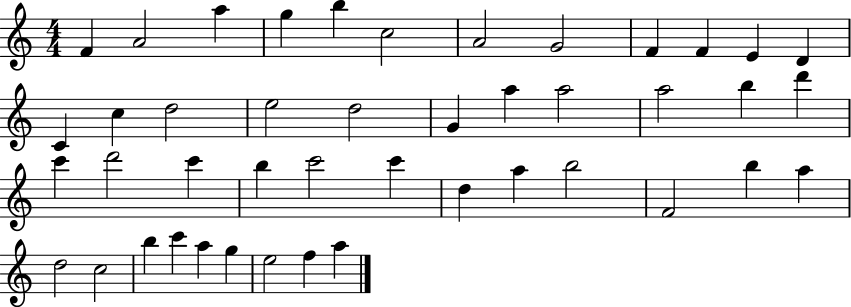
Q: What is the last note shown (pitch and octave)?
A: A5